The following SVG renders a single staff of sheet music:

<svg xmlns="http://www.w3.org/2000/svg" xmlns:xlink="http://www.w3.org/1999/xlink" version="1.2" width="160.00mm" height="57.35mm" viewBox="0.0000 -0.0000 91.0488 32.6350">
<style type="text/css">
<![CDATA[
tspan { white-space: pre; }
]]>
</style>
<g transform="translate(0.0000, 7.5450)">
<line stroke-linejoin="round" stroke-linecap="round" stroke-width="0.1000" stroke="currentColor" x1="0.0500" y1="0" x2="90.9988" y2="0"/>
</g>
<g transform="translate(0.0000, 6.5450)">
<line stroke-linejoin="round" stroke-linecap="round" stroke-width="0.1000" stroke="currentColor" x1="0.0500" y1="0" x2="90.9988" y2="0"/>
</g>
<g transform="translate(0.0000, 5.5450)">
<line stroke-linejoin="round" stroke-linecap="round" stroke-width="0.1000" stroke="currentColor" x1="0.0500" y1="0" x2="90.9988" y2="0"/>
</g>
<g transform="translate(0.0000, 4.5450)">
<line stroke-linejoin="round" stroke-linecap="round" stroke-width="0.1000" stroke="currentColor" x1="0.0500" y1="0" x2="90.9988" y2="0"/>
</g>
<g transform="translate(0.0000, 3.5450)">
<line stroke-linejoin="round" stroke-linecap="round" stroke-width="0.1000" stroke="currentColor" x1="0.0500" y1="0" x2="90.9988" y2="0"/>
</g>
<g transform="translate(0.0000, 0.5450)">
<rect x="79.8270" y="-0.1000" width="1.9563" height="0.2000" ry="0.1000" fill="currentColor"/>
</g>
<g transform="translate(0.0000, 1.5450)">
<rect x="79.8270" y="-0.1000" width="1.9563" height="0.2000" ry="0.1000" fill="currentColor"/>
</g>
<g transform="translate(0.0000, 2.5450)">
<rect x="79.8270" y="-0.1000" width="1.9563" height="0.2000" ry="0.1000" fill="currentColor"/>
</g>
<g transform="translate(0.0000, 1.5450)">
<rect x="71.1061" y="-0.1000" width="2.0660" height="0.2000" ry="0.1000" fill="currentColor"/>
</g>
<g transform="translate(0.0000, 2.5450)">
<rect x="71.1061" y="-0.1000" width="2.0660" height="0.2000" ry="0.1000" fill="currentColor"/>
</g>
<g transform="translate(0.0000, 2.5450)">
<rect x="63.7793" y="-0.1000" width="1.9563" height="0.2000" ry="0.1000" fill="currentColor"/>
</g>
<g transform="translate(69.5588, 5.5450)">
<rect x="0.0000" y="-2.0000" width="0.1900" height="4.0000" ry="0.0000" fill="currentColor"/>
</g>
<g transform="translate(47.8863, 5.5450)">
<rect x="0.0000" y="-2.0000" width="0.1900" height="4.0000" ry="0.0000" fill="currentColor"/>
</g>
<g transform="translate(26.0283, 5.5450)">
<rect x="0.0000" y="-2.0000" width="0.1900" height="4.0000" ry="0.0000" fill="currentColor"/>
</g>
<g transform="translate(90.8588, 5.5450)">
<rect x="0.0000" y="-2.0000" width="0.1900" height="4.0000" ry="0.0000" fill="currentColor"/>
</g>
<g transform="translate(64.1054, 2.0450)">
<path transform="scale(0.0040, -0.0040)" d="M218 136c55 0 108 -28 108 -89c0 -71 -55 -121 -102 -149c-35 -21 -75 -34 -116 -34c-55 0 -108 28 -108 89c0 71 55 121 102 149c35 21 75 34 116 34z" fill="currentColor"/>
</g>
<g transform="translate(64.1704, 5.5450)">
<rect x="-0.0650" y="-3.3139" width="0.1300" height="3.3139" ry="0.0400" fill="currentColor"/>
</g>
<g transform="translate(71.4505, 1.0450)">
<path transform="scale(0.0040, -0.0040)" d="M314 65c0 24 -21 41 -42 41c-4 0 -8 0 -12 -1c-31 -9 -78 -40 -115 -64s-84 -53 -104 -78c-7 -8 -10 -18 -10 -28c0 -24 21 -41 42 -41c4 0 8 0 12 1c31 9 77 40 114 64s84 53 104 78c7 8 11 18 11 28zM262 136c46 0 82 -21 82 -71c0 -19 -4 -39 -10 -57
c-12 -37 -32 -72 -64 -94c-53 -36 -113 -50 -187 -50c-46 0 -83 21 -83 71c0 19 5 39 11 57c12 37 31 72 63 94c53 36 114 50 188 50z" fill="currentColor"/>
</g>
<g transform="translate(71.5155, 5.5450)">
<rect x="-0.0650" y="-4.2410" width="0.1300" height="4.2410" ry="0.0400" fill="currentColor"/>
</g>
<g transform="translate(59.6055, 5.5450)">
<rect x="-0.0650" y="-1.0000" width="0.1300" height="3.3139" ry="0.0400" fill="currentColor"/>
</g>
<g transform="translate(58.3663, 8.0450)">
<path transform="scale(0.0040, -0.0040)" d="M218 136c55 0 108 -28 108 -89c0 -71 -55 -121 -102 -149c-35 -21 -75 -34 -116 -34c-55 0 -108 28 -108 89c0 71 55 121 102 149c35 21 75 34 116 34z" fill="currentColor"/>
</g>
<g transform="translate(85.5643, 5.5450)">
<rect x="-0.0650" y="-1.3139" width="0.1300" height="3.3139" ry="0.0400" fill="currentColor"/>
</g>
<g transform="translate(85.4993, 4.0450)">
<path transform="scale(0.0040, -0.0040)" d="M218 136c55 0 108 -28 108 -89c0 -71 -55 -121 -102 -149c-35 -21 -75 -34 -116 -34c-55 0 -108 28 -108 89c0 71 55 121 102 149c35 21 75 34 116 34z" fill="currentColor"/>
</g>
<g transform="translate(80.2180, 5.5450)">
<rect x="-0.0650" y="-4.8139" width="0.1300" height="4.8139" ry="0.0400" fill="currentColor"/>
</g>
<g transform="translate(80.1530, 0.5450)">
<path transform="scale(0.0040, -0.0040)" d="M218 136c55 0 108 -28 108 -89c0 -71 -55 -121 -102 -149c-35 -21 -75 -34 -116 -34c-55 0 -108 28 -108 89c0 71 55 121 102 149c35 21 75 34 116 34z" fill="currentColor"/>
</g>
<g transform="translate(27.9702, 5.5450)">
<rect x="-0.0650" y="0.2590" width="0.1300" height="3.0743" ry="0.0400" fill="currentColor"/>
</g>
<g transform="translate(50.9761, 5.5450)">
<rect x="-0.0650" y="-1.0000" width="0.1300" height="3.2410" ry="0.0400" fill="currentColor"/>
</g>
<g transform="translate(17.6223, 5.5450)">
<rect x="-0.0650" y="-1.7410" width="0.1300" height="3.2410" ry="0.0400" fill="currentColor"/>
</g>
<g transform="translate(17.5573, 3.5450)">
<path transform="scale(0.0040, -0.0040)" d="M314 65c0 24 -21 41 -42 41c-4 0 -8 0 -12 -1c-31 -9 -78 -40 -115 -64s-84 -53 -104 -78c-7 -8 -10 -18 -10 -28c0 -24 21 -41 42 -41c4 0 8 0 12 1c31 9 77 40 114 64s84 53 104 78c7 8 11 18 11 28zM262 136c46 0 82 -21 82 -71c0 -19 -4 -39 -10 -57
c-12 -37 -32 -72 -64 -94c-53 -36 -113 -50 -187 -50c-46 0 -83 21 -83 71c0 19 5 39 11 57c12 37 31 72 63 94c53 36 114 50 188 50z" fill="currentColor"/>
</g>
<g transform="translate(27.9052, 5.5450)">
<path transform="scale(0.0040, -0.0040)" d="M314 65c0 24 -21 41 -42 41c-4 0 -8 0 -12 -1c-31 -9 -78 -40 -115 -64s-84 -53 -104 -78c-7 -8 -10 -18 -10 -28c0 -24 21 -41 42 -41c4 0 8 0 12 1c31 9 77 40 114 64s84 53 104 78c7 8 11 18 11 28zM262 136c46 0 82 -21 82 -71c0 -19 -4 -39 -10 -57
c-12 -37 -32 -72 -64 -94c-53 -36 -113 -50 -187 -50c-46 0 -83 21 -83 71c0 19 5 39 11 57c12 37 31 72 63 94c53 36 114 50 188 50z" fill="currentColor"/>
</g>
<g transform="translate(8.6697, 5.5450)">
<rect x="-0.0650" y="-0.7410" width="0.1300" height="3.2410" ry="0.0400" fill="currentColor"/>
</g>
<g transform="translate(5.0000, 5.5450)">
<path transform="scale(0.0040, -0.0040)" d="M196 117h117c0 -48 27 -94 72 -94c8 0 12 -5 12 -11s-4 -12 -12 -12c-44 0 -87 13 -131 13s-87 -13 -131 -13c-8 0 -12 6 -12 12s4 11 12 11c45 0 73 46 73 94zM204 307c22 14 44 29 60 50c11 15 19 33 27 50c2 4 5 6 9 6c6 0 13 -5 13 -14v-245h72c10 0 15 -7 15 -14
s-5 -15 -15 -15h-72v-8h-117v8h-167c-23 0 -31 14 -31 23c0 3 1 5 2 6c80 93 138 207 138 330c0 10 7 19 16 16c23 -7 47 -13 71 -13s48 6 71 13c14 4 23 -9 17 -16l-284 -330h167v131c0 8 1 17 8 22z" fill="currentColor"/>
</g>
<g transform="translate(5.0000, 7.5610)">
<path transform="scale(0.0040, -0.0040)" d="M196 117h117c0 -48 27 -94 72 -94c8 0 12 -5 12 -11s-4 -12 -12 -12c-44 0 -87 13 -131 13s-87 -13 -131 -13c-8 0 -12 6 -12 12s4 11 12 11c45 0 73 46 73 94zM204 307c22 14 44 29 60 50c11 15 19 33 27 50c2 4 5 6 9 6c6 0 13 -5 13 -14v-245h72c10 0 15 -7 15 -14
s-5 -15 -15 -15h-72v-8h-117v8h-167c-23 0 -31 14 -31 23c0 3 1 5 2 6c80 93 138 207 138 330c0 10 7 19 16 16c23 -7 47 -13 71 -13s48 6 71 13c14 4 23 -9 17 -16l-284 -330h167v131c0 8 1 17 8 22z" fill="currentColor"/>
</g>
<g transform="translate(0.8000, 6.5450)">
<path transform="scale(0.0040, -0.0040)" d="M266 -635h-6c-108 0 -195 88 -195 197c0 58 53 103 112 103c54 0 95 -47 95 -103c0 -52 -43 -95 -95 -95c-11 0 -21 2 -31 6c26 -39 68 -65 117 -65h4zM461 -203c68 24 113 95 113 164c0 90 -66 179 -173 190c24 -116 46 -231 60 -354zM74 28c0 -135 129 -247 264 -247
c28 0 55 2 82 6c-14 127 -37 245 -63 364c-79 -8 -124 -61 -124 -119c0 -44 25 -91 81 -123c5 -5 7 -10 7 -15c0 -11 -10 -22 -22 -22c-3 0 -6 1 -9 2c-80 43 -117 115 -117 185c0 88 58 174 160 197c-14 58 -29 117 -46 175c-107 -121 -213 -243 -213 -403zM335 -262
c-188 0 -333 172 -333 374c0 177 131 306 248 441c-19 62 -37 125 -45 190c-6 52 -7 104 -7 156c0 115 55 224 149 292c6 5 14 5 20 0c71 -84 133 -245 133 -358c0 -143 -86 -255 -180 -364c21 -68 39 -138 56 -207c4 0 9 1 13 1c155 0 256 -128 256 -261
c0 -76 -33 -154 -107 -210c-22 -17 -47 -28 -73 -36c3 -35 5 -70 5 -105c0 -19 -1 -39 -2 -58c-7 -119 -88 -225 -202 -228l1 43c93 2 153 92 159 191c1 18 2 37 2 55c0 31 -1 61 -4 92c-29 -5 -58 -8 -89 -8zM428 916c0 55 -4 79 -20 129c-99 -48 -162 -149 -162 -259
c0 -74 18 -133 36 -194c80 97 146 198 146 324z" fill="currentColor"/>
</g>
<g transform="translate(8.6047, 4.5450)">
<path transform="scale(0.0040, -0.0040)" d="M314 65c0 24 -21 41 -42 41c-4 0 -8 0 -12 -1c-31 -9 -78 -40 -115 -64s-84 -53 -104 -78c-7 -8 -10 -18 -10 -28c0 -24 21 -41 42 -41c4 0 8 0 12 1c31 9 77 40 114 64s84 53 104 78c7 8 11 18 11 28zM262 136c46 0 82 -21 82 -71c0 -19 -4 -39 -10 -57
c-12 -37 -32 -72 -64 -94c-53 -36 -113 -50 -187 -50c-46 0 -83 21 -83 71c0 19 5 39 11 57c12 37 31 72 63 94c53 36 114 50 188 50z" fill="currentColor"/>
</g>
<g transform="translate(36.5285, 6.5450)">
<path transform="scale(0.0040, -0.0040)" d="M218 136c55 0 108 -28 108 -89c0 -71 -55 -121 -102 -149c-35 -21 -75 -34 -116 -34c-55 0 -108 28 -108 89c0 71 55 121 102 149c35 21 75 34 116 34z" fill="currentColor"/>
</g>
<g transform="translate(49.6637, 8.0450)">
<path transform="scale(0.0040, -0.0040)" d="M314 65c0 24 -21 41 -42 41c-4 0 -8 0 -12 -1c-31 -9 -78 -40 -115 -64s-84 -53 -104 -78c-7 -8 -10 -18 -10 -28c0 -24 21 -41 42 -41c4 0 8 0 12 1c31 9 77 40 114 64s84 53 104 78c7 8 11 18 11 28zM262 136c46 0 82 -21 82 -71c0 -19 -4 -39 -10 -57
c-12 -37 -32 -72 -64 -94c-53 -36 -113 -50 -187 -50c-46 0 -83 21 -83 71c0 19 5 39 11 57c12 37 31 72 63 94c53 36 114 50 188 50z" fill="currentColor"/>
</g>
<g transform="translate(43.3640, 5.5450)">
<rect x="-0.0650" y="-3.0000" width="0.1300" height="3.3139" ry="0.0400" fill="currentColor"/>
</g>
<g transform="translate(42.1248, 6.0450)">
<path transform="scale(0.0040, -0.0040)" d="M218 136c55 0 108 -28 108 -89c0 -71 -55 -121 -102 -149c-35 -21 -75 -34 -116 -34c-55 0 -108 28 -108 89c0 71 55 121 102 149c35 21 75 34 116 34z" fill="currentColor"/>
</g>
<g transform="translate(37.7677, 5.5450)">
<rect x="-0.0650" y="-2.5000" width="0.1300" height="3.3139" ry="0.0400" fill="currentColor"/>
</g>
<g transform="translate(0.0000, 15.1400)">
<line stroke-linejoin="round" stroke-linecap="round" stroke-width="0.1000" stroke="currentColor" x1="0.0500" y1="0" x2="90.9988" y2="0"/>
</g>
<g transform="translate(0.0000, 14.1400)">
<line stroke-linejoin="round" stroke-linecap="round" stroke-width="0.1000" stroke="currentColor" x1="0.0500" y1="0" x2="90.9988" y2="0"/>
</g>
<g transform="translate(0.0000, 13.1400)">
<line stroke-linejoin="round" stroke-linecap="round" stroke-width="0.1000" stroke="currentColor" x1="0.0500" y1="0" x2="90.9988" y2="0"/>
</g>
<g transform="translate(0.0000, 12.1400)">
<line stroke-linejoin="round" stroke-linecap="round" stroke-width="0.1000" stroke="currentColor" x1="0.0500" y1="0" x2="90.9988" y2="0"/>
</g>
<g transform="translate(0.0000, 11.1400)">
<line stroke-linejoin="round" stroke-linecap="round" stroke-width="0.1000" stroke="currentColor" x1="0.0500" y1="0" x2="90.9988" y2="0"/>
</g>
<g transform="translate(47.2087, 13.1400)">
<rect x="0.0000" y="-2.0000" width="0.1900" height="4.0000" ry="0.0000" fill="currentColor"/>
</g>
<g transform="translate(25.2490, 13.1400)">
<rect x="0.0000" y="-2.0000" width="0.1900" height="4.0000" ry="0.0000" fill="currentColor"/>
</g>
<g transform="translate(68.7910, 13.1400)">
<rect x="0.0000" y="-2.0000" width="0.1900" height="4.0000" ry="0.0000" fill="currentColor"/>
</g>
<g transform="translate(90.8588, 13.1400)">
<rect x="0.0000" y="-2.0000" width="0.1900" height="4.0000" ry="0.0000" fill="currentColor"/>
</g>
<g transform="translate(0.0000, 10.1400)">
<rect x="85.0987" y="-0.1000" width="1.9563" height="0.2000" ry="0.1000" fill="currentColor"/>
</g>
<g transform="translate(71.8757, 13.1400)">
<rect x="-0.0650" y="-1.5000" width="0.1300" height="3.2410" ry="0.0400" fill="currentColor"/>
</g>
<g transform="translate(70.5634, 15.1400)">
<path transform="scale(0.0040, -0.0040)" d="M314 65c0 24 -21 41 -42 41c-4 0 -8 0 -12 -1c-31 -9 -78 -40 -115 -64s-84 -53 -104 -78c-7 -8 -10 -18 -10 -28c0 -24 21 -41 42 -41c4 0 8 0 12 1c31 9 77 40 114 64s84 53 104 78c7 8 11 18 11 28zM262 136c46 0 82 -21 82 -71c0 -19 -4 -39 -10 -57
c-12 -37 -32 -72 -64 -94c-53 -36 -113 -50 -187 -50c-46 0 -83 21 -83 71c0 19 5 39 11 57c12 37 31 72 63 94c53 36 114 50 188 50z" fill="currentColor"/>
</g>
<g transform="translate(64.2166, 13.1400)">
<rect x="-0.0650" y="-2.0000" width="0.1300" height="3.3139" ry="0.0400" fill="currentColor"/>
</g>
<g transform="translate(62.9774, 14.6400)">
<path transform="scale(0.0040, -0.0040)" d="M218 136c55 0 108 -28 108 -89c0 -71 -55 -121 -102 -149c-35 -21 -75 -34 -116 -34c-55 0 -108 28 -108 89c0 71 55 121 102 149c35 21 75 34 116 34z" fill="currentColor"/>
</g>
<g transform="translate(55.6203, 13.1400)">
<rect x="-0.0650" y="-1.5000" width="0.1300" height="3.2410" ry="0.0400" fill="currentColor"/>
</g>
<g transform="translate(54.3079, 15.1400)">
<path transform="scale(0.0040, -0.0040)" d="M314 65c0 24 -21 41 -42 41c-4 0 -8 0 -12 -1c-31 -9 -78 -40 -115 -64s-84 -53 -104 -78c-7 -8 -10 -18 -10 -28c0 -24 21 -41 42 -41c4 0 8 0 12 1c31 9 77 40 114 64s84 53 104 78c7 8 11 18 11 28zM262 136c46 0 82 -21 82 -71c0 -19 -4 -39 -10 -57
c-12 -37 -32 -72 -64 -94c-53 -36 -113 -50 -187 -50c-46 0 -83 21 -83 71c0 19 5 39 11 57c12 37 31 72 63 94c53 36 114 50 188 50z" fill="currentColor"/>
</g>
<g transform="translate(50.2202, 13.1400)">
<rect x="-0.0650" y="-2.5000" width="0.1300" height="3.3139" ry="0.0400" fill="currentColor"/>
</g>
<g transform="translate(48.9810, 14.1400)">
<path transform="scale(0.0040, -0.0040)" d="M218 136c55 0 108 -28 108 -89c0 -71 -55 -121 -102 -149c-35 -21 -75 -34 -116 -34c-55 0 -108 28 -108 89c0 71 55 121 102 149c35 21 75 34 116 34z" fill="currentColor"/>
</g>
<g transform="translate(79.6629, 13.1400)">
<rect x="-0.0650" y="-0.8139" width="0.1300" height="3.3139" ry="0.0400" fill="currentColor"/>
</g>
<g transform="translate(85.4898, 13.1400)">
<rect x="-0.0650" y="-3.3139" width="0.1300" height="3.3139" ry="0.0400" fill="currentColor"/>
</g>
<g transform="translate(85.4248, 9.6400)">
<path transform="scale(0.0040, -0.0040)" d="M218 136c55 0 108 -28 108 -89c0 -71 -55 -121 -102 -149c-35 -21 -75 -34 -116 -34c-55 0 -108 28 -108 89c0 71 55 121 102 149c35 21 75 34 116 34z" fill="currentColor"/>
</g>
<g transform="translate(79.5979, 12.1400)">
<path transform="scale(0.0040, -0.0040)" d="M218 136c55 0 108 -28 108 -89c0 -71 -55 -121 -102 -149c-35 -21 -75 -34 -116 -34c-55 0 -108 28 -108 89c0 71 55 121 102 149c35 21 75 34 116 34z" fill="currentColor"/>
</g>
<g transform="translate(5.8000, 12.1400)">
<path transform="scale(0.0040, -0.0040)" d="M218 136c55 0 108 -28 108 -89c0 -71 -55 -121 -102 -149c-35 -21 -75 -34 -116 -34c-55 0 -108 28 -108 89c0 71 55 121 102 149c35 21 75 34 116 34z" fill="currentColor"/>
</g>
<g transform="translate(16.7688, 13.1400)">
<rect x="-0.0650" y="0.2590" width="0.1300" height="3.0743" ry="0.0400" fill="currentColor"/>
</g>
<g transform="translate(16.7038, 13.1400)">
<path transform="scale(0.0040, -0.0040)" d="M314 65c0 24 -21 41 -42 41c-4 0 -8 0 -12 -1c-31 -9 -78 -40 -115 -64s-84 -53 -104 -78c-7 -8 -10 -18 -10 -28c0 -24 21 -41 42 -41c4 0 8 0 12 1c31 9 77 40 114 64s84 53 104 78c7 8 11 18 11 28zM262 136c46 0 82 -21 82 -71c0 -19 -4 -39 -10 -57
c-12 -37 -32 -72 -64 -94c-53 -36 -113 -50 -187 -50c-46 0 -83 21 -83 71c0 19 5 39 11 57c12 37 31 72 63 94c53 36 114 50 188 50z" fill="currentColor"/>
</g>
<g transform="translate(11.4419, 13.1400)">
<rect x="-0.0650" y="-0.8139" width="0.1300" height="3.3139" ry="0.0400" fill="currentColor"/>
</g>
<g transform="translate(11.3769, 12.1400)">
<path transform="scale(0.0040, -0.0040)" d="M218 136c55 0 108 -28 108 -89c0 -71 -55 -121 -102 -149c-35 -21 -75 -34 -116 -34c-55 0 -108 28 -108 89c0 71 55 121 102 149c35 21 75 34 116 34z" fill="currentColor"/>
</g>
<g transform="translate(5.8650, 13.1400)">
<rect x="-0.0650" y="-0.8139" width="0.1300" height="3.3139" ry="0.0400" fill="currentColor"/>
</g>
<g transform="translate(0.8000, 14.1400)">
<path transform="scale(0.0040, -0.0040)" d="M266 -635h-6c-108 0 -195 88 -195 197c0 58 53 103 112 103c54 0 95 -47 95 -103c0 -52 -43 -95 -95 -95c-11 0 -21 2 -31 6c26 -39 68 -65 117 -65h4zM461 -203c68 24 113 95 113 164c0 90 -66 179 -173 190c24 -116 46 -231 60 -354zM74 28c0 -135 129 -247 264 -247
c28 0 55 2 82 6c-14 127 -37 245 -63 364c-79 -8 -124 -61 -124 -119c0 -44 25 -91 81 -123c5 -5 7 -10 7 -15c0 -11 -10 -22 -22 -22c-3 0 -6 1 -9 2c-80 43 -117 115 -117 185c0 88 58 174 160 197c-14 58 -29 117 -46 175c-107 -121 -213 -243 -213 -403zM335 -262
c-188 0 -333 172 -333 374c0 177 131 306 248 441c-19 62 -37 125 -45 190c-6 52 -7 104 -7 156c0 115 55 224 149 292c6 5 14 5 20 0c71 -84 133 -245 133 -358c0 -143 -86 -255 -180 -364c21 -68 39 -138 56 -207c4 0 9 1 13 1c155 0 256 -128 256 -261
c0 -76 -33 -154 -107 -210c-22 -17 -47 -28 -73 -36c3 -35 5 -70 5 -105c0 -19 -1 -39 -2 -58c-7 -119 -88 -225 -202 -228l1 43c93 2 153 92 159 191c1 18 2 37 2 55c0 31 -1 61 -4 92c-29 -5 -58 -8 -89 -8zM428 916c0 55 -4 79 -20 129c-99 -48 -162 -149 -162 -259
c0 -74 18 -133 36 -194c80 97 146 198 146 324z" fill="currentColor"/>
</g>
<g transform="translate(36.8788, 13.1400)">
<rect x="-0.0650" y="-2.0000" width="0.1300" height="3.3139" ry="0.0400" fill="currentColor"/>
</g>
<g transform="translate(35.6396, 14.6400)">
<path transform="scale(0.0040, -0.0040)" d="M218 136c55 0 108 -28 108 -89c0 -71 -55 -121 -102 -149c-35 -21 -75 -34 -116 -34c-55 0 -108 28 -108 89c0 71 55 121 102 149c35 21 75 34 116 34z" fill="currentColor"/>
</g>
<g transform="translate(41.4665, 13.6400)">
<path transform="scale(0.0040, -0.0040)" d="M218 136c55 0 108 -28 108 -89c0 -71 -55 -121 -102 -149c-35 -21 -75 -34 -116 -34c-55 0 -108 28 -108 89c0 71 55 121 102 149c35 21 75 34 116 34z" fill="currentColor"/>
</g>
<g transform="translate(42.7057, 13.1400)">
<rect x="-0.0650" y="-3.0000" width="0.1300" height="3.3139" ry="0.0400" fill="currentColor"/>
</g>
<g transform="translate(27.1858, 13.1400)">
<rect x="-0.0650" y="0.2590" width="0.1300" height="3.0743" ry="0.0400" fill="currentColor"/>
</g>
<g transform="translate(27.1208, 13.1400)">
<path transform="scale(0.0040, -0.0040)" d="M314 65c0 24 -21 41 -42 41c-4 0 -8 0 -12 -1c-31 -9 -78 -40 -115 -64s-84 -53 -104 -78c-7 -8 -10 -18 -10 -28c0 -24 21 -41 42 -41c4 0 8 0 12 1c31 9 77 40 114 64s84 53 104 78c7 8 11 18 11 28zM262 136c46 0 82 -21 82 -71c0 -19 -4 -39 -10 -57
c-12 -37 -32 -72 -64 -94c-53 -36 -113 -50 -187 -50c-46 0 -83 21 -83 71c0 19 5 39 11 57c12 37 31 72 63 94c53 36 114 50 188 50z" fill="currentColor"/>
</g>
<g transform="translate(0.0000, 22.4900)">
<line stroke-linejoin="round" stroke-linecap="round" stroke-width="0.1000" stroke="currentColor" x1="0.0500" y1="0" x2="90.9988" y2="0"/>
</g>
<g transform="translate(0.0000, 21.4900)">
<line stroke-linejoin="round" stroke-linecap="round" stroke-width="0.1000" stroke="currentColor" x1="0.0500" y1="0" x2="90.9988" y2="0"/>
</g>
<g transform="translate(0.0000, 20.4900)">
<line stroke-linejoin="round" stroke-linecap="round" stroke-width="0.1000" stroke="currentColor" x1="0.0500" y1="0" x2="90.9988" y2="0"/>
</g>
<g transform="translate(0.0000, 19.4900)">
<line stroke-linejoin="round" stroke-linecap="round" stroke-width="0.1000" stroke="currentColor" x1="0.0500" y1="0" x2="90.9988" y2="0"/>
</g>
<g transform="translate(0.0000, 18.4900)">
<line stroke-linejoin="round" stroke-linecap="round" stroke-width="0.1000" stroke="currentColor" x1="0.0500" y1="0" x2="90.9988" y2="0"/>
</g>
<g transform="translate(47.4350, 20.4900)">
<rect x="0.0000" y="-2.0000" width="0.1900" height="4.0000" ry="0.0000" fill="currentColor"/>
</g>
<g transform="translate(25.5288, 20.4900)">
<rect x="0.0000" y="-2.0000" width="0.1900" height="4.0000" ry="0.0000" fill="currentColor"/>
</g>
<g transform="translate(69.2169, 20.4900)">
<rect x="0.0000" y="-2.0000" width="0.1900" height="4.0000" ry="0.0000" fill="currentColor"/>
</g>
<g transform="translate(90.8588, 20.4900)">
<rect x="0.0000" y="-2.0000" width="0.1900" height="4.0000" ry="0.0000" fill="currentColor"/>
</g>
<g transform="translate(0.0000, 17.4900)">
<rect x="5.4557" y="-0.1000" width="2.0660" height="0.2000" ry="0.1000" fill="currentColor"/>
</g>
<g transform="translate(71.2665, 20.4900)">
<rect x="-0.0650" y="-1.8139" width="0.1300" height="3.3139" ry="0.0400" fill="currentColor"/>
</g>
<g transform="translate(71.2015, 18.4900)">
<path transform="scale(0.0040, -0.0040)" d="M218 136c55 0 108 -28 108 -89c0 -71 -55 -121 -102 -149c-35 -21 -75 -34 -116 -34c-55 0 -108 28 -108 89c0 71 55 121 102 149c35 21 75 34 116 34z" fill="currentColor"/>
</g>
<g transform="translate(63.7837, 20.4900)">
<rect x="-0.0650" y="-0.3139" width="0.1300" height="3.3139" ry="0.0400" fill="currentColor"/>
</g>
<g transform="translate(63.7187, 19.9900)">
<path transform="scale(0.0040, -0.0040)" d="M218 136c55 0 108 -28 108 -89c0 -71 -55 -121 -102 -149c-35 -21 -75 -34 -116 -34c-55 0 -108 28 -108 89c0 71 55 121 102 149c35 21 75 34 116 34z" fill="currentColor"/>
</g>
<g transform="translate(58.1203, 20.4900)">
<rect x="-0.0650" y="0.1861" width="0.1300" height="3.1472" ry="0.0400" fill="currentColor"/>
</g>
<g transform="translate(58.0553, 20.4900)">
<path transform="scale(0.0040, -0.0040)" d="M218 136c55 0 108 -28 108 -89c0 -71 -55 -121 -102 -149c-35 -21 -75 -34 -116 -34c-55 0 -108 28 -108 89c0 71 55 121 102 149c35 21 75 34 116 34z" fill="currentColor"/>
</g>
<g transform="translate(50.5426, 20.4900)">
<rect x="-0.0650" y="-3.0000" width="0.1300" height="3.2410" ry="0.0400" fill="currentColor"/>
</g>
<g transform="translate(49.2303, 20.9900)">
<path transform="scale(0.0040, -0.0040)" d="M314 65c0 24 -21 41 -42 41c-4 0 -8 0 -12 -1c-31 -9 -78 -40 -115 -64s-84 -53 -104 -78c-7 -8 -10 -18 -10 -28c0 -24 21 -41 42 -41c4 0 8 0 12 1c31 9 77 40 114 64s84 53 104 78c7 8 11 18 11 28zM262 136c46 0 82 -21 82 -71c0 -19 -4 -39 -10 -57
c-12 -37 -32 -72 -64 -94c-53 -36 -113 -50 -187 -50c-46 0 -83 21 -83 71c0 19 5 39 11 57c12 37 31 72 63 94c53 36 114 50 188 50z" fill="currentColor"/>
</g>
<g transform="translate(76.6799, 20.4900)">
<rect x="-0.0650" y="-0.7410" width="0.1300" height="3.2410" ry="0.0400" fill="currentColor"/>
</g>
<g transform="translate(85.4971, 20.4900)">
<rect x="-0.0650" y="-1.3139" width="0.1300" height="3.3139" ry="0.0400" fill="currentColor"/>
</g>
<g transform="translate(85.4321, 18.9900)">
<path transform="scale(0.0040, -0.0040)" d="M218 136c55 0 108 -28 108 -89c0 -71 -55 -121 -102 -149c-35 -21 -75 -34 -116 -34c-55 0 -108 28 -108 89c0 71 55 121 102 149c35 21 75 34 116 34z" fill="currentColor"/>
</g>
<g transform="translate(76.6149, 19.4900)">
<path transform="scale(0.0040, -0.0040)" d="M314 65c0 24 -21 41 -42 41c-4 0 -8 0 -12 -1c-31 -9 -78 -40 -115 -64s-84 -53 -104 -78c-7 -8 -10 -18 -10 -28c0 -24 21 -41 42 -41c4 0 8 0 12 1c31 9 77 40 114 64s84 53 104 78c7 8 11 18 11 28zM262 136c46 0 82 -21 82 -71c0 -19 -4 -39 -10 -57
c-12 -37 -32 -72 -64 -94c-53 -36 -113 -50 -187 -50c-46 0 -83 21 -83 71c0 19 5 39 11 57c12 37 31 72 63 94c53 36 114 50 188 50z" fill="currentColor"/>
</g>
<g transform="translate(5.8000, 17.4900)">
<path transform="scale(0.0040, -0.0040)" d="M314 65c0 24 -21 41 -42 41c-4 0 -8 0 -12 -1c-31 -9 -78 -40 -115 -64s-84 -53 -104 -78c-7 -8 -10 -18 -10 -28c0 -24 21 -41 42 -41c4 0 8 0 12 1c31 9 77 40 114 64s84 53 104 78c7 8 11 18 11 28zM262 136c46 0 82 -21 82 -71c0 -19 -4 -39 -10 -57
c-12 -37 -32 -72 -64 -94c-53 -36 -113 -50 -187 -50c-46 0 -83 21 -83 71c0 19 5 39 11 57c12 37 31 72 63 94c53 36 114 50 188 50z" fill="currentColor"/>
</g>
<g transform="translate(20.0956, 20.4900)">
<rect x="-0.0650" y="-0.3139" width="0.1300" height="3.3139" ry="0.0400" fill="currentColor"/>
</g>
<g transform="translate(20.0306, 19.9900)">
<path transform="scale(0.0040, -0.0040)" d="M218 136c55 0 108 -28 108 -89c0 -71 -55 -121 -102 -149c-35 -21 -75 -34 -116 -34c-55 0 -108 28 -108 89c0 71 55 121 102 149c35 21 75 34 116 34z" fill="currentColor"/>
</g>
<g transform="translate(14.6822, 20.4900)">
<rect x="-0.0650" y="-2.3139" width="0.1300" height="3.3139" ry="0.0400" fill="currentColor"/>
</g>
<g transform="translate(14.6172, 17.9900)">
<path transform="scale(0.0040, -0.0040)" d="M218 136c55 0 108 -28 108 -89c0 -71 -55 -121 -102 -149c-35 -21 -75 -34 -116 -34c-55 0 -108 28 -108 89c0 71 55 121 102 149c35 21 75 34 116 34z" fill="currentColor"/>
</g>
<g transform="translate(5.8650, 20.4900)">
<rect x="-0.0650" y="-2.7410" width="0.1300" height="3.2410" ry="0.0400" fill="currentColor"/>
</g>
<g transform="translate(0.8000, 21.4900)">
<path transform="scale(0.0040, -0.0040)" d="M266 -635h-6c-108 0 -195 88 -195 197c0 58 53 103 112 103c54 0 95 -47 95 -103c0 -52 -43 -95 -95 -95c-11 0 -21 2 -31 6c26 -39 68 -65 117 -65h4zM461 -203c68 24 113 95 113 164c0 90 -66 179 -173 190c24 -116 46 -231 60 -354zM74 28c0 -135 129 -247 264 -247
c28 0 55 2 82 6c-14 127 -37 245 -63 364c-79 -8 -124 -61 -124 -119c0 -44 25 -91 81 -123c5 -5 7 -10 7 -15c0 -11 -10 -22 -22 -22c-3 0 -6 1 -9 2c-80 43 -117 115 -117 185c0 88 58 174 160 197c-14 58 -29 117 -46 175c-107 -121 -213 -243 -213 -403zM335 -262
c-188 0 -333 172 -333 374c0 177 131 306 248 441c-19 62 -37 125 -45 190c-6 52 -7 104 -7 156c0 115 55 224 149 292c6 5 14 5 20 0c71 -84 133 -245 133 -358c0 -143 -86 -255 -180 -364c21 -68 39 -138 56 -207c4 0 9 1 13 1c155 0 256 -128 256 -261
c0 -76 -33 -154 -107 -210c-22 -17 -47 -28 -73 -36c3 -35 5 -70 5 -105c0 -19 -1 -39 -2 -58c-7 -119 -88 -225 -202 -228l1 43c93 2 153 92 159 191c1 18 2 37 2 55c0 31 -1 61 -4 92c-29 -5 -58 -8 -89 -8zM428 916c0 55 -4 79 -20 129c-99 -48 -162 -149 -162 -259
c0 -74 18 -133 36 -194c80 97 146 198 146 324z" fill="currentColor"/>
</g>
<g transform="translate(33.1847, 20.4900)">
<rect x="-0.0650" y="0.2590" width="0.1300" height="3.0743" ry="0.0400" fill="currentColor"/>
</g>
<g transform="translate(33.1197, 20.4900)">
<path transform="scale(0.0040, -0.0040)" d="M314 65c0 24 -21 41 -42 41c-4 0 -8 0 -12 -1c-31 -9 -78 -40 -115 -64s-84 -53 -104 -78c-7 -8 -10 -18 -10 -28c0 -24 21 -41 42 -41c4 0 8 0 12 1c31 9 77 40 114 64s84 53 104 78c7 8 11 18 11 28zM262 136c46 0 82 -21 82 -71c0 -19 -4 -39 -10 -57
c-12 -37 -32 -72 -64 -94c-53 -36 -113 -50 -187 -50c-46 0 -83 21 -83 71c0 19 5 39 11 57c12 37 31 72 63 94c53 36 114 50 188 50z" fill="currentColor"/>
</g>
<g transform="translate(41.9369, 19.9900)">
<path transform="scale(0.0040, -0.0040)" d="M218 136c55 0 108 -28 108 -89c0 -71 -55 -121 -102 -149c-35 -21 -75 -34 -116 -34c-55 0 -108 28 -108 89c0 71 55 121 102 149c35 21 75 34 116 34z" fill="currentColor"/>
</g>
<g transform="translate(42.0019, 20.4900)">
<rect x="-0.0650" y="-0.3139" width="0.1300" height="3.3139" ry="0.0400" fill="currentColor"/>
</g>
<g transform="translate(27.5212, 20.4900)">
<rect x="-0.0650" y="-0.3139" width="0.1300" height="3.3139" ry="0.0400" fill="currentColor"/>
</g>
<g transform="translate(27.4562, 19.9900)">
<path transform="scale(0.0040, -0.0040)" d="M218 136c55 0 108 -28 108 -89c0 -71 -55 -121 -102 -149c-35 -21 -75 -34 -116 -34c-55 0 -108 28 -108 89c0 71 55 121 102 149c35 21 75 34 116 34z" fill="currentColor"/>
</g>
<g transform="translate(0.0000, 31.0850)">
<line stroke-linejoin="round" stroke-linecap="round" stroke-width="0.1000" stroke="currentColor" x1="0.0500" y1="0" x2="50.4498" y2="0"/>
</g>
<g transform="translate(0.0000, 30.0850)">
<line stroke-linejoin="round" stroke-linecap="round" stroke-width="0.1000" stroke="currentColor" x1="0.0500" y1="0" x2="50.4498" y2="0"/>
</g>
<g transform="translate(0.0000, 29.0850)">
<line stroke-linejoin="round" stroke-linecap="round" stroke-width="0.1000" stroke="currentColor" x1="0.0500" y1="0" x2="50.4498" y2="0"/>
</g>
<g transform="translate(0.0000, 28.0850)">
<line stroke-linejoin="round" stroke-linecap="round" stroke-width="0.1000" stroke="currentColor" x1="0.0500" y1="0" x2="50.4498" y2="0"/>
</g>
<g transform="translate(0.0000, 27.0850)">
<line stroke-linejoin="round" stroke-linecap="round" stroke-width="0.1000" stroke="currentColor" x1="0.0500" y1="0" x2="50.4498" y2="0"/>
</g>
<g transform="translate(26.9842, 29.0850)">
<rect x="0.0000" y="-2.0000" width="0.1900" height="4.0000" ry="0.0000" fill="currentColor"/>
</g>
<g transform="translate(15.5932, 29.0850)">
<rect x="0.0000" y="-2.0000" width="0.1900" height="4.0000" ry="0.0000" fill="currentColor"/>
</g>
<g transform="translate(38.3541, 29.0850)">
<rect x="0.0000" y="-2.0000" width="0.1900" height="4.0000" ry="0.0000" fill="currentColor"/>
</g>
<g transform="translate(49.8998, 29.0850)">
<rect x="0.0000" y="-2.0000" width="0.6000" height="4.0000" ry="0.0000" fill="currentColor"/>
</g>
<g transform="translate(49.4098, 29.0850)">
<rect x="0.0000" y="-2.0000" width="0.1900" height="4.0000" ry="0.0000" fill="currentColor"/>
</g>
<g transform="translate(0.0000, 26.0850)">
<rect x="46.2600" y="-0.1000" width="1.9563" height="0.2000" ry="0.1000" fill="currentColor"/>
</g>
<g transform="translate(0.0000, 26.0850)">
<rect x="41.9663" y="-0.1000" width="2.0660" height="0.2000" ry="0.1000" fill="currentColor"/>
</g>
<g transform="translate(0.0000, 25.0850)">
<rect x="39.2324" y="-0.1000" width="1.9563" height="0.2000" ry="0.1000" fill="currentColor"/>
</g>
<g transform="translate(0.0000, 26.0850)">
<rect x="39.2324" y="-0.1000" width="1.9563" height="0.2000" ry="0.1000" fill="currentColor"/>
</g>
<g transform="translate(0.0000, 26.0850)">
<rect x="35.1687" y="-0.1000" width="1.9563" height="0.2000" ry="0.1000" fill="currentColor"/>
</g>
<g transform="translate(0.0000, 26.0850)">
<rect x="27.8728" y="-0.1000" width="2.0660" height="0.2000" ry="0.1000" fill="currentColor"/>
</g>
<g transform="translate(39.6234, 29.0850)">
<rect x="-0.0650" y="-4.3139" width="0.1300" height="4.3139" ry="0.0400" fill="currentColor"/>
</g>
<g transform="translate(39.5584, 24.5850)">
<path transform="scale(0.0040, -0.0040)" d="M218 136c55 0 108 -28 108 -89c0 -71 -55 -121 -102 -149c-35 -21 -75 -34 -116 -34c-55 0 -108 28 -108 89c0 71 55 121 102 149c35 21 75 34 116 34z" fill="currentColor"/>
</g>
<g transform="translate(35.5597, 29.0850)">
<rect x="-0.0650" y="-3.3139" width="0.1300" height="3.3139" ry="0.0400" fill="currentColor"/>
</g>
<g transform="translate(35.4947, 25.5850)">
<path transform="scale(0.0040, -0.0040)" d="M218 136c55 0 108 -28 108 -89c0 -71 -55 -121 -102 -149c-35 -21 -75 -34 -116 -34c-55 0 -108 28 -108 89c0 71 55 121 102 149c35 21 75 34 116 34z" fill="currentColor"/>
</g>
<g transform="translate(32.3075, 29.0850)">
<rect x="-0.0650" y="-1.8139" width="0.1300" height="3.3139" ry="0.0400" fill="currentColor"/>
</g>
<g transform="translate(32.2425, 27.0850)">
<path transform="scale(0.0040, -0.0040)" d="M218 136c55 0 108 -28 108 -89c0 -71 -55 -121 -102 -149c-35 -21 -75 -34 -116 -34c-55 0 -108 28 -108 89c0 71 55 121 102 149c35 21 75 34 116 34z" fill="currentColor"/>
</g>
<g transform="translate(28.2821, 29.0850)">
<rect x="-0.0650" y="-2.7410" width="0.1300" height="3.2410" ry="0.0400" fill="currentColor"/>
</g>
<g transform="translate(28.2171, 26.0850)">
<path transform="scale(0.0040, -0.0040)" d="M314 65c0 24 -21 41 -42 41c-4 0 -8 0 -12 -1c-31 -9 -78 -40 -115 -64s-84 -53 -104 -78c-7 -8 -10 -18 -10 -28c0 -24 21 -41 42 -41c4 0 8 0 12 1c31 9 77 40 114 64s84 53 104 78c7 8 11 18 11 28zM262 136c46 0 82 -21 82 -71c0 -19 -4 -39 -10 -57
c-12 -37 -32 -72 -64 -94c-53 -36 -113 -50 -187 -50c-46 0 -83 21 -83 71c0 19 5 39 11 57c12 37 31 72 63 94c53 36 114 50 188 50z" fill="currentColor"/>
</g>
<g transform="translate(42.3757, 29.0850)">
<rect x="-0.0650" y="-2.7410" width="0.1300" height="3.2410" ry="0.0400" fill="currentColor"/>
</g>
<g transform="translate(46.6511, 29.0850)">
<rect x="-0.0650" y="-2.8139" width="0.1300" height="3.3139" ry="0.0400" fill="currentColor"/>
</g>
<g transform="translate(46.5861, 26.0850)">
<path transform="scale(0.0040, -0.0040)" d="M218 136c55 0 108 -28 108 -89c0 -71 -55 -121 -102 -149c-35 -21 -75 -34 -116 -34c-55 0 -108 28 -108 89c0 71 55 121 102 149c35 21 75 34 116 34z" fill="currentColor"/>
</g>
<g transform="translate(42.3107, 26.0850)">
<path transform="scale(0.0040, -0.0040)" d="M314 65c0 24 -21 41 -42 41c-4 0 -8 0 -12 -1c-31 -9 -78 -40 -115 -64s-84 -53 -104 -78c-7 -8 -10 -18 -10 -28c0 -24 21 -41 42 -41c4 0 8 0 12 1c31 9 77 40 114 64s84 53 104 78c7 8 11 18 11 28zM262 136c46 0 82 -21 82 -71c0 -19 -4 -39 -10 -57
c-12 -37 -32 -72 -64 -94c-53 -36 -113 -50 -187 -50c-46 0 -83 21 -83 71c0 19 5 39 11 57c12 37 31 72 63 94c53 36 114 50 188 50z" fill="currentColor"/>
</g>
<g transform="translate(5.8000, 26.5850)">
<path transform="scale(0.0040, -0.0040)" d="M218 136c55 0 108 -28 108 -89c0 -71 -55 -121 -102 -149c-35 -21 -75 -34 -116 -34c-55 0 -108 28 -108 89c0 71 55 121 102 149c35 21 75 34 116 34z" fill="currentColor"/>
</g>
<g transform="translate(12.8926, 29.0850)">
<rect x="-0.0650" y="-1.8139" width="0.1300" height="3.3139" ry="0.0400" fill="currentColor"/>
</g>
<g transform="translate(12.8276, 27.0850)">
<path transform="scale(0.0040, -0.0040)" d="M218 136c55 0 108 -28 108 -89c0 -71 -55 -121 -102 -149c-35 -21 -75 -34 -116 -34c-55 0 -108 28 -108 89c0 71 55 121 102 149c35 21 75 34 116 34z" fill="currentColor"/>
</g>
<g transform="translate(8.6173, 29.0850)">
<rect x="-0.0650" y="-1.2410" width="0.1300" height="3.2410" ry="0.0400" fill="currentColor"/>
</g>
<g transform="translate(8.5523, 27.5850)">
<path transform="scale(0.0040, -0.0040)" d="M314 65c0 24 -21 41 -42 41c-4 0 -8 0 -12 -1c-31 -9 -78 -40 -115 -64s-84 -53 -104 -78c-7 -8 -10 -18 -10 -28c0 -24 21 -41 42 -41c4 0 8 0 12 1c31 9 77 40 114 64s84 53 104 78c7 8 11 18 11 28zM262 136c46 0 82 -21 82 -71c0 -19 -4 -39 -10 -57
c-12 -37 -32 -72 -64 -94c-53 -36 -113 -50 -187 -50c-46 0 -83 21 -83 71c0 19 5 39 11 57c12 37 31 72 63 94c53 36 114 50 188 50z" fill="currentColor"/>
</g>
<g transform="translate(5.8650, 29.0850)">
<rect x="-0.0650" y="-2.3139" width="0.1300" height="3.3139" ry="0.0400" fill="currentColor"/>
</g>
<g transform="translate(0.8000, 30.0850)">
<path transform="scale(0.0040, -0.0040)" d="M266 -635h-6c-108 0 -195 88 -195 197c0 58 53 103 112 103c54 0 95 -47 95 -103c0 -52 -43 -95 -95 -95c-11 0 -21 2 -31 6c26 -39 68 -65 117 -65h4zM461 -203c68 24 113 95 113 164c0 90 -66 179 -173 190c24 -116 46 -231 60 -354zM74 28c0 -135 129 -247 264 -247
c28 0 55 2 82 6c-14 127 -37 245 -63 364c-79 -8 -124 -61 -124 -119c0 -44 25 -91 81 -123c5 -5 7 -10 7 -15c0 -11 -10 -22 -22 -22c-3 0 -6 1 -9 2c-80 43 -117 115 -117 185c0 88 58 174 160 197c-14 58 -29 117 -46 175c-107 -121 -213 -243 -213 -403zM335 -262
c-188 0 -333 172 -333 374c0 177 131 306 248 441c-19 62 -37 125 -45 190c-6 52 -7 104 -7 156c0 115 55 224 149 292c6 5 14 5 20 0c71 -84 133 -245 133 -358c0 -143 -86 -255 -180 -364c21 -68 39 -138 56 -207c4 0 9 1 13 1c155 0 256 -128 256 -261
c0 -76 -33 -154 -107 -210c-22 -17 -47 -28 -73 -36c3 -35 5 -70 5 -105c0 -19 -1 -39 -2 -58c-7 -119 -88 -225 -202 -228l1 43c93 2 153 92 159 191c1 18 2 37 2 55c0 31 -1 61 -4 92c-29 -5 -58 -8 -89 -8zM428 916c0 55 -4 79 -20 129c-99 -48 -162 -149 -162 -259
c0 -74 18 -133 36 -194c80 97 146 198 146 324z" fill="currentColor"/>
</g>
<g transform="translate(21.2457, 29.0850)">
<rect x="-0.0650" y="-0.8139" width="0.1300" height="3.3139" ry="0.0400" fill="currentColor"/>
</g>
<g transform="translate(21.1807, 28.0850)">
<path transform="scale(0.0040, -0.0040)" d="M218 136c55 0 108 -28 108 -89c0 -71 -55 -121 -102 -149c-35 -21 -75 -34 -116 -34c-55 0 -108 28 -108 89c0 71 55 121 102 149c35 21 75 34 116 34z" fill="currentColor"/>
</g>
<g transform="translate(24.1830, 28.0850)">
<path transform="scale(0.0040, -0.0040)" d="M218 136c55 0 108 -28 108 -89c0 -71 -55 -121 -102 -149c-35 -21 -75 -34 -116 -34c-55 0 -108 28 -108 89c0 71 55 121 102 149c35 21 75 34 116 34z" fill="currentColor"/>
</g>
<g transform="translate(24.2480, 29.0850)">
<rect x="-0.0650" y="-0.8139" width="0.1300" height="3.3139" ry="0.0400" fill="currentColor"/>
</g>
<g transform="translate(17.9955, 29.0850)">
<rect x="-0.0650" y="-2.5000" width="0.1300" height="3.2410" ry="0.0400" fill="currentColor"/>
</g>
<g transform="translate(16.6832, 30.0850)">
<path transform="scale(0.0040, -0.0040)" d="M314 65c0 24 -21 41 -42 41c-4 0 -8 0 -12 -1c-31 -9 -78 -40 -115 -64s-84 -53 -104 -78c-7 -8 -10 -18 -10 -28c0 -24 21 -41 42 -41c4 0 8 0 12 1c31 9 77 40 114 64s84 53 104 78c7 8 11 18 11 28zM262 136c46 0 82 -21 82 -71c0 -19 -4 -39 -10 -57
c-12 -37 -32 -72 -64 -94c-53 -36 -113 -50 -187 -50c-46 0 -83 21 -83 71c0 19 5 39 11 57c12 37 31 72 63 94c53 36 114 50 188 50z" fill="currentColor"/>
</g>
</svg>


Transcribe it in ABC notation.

X:1
T:
M:4/4
L:1/8
K:C
d4 f4 | B4 G2 A2 | D4 D2 b2 | d'4 e'2 e2 |
d2 d2 B4 | B4 F2 A2 | G2 E4 F2 | E4 d2 b2 |
a4 g2 c2 | c2 B4 c2 | A4 B2 c2 | f2 d4 e2 |
g2 e4 f2 | G4 d2 d2 | a4 f2 b2 | d'2 a4 a2 |]